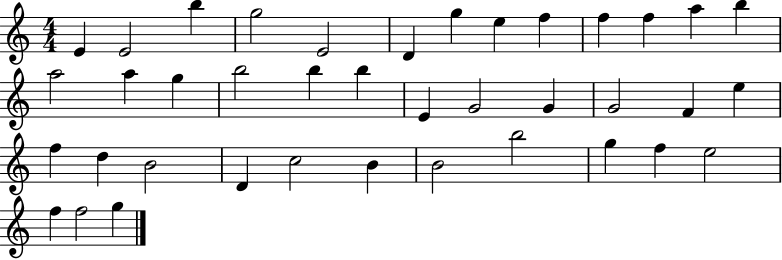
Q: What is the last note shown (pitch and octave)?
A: G5